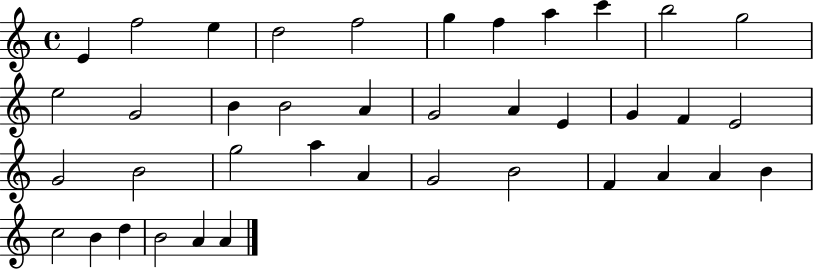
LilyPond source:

{
  \clef treble
  \time 4/4
  \defaultTimeSignature
  \key c \major
  e'4 f''2 e''4 | d''2 f''2 | g''4 f''4 a''4 c'''4 | b''2 g''2 | \break e''2 g'2 | b'4 b'2 a'4 | g'2 a'4 e'4 | g'4 f'4 e'2 | \break g'2 b'2 | g''2 a''4 a'4 | g'2 b'2 | f'4 a'4 a'4 b'4 | \break c''2 b'4 d''4 | b'2 a'4 a'4 | \bar "|."
}